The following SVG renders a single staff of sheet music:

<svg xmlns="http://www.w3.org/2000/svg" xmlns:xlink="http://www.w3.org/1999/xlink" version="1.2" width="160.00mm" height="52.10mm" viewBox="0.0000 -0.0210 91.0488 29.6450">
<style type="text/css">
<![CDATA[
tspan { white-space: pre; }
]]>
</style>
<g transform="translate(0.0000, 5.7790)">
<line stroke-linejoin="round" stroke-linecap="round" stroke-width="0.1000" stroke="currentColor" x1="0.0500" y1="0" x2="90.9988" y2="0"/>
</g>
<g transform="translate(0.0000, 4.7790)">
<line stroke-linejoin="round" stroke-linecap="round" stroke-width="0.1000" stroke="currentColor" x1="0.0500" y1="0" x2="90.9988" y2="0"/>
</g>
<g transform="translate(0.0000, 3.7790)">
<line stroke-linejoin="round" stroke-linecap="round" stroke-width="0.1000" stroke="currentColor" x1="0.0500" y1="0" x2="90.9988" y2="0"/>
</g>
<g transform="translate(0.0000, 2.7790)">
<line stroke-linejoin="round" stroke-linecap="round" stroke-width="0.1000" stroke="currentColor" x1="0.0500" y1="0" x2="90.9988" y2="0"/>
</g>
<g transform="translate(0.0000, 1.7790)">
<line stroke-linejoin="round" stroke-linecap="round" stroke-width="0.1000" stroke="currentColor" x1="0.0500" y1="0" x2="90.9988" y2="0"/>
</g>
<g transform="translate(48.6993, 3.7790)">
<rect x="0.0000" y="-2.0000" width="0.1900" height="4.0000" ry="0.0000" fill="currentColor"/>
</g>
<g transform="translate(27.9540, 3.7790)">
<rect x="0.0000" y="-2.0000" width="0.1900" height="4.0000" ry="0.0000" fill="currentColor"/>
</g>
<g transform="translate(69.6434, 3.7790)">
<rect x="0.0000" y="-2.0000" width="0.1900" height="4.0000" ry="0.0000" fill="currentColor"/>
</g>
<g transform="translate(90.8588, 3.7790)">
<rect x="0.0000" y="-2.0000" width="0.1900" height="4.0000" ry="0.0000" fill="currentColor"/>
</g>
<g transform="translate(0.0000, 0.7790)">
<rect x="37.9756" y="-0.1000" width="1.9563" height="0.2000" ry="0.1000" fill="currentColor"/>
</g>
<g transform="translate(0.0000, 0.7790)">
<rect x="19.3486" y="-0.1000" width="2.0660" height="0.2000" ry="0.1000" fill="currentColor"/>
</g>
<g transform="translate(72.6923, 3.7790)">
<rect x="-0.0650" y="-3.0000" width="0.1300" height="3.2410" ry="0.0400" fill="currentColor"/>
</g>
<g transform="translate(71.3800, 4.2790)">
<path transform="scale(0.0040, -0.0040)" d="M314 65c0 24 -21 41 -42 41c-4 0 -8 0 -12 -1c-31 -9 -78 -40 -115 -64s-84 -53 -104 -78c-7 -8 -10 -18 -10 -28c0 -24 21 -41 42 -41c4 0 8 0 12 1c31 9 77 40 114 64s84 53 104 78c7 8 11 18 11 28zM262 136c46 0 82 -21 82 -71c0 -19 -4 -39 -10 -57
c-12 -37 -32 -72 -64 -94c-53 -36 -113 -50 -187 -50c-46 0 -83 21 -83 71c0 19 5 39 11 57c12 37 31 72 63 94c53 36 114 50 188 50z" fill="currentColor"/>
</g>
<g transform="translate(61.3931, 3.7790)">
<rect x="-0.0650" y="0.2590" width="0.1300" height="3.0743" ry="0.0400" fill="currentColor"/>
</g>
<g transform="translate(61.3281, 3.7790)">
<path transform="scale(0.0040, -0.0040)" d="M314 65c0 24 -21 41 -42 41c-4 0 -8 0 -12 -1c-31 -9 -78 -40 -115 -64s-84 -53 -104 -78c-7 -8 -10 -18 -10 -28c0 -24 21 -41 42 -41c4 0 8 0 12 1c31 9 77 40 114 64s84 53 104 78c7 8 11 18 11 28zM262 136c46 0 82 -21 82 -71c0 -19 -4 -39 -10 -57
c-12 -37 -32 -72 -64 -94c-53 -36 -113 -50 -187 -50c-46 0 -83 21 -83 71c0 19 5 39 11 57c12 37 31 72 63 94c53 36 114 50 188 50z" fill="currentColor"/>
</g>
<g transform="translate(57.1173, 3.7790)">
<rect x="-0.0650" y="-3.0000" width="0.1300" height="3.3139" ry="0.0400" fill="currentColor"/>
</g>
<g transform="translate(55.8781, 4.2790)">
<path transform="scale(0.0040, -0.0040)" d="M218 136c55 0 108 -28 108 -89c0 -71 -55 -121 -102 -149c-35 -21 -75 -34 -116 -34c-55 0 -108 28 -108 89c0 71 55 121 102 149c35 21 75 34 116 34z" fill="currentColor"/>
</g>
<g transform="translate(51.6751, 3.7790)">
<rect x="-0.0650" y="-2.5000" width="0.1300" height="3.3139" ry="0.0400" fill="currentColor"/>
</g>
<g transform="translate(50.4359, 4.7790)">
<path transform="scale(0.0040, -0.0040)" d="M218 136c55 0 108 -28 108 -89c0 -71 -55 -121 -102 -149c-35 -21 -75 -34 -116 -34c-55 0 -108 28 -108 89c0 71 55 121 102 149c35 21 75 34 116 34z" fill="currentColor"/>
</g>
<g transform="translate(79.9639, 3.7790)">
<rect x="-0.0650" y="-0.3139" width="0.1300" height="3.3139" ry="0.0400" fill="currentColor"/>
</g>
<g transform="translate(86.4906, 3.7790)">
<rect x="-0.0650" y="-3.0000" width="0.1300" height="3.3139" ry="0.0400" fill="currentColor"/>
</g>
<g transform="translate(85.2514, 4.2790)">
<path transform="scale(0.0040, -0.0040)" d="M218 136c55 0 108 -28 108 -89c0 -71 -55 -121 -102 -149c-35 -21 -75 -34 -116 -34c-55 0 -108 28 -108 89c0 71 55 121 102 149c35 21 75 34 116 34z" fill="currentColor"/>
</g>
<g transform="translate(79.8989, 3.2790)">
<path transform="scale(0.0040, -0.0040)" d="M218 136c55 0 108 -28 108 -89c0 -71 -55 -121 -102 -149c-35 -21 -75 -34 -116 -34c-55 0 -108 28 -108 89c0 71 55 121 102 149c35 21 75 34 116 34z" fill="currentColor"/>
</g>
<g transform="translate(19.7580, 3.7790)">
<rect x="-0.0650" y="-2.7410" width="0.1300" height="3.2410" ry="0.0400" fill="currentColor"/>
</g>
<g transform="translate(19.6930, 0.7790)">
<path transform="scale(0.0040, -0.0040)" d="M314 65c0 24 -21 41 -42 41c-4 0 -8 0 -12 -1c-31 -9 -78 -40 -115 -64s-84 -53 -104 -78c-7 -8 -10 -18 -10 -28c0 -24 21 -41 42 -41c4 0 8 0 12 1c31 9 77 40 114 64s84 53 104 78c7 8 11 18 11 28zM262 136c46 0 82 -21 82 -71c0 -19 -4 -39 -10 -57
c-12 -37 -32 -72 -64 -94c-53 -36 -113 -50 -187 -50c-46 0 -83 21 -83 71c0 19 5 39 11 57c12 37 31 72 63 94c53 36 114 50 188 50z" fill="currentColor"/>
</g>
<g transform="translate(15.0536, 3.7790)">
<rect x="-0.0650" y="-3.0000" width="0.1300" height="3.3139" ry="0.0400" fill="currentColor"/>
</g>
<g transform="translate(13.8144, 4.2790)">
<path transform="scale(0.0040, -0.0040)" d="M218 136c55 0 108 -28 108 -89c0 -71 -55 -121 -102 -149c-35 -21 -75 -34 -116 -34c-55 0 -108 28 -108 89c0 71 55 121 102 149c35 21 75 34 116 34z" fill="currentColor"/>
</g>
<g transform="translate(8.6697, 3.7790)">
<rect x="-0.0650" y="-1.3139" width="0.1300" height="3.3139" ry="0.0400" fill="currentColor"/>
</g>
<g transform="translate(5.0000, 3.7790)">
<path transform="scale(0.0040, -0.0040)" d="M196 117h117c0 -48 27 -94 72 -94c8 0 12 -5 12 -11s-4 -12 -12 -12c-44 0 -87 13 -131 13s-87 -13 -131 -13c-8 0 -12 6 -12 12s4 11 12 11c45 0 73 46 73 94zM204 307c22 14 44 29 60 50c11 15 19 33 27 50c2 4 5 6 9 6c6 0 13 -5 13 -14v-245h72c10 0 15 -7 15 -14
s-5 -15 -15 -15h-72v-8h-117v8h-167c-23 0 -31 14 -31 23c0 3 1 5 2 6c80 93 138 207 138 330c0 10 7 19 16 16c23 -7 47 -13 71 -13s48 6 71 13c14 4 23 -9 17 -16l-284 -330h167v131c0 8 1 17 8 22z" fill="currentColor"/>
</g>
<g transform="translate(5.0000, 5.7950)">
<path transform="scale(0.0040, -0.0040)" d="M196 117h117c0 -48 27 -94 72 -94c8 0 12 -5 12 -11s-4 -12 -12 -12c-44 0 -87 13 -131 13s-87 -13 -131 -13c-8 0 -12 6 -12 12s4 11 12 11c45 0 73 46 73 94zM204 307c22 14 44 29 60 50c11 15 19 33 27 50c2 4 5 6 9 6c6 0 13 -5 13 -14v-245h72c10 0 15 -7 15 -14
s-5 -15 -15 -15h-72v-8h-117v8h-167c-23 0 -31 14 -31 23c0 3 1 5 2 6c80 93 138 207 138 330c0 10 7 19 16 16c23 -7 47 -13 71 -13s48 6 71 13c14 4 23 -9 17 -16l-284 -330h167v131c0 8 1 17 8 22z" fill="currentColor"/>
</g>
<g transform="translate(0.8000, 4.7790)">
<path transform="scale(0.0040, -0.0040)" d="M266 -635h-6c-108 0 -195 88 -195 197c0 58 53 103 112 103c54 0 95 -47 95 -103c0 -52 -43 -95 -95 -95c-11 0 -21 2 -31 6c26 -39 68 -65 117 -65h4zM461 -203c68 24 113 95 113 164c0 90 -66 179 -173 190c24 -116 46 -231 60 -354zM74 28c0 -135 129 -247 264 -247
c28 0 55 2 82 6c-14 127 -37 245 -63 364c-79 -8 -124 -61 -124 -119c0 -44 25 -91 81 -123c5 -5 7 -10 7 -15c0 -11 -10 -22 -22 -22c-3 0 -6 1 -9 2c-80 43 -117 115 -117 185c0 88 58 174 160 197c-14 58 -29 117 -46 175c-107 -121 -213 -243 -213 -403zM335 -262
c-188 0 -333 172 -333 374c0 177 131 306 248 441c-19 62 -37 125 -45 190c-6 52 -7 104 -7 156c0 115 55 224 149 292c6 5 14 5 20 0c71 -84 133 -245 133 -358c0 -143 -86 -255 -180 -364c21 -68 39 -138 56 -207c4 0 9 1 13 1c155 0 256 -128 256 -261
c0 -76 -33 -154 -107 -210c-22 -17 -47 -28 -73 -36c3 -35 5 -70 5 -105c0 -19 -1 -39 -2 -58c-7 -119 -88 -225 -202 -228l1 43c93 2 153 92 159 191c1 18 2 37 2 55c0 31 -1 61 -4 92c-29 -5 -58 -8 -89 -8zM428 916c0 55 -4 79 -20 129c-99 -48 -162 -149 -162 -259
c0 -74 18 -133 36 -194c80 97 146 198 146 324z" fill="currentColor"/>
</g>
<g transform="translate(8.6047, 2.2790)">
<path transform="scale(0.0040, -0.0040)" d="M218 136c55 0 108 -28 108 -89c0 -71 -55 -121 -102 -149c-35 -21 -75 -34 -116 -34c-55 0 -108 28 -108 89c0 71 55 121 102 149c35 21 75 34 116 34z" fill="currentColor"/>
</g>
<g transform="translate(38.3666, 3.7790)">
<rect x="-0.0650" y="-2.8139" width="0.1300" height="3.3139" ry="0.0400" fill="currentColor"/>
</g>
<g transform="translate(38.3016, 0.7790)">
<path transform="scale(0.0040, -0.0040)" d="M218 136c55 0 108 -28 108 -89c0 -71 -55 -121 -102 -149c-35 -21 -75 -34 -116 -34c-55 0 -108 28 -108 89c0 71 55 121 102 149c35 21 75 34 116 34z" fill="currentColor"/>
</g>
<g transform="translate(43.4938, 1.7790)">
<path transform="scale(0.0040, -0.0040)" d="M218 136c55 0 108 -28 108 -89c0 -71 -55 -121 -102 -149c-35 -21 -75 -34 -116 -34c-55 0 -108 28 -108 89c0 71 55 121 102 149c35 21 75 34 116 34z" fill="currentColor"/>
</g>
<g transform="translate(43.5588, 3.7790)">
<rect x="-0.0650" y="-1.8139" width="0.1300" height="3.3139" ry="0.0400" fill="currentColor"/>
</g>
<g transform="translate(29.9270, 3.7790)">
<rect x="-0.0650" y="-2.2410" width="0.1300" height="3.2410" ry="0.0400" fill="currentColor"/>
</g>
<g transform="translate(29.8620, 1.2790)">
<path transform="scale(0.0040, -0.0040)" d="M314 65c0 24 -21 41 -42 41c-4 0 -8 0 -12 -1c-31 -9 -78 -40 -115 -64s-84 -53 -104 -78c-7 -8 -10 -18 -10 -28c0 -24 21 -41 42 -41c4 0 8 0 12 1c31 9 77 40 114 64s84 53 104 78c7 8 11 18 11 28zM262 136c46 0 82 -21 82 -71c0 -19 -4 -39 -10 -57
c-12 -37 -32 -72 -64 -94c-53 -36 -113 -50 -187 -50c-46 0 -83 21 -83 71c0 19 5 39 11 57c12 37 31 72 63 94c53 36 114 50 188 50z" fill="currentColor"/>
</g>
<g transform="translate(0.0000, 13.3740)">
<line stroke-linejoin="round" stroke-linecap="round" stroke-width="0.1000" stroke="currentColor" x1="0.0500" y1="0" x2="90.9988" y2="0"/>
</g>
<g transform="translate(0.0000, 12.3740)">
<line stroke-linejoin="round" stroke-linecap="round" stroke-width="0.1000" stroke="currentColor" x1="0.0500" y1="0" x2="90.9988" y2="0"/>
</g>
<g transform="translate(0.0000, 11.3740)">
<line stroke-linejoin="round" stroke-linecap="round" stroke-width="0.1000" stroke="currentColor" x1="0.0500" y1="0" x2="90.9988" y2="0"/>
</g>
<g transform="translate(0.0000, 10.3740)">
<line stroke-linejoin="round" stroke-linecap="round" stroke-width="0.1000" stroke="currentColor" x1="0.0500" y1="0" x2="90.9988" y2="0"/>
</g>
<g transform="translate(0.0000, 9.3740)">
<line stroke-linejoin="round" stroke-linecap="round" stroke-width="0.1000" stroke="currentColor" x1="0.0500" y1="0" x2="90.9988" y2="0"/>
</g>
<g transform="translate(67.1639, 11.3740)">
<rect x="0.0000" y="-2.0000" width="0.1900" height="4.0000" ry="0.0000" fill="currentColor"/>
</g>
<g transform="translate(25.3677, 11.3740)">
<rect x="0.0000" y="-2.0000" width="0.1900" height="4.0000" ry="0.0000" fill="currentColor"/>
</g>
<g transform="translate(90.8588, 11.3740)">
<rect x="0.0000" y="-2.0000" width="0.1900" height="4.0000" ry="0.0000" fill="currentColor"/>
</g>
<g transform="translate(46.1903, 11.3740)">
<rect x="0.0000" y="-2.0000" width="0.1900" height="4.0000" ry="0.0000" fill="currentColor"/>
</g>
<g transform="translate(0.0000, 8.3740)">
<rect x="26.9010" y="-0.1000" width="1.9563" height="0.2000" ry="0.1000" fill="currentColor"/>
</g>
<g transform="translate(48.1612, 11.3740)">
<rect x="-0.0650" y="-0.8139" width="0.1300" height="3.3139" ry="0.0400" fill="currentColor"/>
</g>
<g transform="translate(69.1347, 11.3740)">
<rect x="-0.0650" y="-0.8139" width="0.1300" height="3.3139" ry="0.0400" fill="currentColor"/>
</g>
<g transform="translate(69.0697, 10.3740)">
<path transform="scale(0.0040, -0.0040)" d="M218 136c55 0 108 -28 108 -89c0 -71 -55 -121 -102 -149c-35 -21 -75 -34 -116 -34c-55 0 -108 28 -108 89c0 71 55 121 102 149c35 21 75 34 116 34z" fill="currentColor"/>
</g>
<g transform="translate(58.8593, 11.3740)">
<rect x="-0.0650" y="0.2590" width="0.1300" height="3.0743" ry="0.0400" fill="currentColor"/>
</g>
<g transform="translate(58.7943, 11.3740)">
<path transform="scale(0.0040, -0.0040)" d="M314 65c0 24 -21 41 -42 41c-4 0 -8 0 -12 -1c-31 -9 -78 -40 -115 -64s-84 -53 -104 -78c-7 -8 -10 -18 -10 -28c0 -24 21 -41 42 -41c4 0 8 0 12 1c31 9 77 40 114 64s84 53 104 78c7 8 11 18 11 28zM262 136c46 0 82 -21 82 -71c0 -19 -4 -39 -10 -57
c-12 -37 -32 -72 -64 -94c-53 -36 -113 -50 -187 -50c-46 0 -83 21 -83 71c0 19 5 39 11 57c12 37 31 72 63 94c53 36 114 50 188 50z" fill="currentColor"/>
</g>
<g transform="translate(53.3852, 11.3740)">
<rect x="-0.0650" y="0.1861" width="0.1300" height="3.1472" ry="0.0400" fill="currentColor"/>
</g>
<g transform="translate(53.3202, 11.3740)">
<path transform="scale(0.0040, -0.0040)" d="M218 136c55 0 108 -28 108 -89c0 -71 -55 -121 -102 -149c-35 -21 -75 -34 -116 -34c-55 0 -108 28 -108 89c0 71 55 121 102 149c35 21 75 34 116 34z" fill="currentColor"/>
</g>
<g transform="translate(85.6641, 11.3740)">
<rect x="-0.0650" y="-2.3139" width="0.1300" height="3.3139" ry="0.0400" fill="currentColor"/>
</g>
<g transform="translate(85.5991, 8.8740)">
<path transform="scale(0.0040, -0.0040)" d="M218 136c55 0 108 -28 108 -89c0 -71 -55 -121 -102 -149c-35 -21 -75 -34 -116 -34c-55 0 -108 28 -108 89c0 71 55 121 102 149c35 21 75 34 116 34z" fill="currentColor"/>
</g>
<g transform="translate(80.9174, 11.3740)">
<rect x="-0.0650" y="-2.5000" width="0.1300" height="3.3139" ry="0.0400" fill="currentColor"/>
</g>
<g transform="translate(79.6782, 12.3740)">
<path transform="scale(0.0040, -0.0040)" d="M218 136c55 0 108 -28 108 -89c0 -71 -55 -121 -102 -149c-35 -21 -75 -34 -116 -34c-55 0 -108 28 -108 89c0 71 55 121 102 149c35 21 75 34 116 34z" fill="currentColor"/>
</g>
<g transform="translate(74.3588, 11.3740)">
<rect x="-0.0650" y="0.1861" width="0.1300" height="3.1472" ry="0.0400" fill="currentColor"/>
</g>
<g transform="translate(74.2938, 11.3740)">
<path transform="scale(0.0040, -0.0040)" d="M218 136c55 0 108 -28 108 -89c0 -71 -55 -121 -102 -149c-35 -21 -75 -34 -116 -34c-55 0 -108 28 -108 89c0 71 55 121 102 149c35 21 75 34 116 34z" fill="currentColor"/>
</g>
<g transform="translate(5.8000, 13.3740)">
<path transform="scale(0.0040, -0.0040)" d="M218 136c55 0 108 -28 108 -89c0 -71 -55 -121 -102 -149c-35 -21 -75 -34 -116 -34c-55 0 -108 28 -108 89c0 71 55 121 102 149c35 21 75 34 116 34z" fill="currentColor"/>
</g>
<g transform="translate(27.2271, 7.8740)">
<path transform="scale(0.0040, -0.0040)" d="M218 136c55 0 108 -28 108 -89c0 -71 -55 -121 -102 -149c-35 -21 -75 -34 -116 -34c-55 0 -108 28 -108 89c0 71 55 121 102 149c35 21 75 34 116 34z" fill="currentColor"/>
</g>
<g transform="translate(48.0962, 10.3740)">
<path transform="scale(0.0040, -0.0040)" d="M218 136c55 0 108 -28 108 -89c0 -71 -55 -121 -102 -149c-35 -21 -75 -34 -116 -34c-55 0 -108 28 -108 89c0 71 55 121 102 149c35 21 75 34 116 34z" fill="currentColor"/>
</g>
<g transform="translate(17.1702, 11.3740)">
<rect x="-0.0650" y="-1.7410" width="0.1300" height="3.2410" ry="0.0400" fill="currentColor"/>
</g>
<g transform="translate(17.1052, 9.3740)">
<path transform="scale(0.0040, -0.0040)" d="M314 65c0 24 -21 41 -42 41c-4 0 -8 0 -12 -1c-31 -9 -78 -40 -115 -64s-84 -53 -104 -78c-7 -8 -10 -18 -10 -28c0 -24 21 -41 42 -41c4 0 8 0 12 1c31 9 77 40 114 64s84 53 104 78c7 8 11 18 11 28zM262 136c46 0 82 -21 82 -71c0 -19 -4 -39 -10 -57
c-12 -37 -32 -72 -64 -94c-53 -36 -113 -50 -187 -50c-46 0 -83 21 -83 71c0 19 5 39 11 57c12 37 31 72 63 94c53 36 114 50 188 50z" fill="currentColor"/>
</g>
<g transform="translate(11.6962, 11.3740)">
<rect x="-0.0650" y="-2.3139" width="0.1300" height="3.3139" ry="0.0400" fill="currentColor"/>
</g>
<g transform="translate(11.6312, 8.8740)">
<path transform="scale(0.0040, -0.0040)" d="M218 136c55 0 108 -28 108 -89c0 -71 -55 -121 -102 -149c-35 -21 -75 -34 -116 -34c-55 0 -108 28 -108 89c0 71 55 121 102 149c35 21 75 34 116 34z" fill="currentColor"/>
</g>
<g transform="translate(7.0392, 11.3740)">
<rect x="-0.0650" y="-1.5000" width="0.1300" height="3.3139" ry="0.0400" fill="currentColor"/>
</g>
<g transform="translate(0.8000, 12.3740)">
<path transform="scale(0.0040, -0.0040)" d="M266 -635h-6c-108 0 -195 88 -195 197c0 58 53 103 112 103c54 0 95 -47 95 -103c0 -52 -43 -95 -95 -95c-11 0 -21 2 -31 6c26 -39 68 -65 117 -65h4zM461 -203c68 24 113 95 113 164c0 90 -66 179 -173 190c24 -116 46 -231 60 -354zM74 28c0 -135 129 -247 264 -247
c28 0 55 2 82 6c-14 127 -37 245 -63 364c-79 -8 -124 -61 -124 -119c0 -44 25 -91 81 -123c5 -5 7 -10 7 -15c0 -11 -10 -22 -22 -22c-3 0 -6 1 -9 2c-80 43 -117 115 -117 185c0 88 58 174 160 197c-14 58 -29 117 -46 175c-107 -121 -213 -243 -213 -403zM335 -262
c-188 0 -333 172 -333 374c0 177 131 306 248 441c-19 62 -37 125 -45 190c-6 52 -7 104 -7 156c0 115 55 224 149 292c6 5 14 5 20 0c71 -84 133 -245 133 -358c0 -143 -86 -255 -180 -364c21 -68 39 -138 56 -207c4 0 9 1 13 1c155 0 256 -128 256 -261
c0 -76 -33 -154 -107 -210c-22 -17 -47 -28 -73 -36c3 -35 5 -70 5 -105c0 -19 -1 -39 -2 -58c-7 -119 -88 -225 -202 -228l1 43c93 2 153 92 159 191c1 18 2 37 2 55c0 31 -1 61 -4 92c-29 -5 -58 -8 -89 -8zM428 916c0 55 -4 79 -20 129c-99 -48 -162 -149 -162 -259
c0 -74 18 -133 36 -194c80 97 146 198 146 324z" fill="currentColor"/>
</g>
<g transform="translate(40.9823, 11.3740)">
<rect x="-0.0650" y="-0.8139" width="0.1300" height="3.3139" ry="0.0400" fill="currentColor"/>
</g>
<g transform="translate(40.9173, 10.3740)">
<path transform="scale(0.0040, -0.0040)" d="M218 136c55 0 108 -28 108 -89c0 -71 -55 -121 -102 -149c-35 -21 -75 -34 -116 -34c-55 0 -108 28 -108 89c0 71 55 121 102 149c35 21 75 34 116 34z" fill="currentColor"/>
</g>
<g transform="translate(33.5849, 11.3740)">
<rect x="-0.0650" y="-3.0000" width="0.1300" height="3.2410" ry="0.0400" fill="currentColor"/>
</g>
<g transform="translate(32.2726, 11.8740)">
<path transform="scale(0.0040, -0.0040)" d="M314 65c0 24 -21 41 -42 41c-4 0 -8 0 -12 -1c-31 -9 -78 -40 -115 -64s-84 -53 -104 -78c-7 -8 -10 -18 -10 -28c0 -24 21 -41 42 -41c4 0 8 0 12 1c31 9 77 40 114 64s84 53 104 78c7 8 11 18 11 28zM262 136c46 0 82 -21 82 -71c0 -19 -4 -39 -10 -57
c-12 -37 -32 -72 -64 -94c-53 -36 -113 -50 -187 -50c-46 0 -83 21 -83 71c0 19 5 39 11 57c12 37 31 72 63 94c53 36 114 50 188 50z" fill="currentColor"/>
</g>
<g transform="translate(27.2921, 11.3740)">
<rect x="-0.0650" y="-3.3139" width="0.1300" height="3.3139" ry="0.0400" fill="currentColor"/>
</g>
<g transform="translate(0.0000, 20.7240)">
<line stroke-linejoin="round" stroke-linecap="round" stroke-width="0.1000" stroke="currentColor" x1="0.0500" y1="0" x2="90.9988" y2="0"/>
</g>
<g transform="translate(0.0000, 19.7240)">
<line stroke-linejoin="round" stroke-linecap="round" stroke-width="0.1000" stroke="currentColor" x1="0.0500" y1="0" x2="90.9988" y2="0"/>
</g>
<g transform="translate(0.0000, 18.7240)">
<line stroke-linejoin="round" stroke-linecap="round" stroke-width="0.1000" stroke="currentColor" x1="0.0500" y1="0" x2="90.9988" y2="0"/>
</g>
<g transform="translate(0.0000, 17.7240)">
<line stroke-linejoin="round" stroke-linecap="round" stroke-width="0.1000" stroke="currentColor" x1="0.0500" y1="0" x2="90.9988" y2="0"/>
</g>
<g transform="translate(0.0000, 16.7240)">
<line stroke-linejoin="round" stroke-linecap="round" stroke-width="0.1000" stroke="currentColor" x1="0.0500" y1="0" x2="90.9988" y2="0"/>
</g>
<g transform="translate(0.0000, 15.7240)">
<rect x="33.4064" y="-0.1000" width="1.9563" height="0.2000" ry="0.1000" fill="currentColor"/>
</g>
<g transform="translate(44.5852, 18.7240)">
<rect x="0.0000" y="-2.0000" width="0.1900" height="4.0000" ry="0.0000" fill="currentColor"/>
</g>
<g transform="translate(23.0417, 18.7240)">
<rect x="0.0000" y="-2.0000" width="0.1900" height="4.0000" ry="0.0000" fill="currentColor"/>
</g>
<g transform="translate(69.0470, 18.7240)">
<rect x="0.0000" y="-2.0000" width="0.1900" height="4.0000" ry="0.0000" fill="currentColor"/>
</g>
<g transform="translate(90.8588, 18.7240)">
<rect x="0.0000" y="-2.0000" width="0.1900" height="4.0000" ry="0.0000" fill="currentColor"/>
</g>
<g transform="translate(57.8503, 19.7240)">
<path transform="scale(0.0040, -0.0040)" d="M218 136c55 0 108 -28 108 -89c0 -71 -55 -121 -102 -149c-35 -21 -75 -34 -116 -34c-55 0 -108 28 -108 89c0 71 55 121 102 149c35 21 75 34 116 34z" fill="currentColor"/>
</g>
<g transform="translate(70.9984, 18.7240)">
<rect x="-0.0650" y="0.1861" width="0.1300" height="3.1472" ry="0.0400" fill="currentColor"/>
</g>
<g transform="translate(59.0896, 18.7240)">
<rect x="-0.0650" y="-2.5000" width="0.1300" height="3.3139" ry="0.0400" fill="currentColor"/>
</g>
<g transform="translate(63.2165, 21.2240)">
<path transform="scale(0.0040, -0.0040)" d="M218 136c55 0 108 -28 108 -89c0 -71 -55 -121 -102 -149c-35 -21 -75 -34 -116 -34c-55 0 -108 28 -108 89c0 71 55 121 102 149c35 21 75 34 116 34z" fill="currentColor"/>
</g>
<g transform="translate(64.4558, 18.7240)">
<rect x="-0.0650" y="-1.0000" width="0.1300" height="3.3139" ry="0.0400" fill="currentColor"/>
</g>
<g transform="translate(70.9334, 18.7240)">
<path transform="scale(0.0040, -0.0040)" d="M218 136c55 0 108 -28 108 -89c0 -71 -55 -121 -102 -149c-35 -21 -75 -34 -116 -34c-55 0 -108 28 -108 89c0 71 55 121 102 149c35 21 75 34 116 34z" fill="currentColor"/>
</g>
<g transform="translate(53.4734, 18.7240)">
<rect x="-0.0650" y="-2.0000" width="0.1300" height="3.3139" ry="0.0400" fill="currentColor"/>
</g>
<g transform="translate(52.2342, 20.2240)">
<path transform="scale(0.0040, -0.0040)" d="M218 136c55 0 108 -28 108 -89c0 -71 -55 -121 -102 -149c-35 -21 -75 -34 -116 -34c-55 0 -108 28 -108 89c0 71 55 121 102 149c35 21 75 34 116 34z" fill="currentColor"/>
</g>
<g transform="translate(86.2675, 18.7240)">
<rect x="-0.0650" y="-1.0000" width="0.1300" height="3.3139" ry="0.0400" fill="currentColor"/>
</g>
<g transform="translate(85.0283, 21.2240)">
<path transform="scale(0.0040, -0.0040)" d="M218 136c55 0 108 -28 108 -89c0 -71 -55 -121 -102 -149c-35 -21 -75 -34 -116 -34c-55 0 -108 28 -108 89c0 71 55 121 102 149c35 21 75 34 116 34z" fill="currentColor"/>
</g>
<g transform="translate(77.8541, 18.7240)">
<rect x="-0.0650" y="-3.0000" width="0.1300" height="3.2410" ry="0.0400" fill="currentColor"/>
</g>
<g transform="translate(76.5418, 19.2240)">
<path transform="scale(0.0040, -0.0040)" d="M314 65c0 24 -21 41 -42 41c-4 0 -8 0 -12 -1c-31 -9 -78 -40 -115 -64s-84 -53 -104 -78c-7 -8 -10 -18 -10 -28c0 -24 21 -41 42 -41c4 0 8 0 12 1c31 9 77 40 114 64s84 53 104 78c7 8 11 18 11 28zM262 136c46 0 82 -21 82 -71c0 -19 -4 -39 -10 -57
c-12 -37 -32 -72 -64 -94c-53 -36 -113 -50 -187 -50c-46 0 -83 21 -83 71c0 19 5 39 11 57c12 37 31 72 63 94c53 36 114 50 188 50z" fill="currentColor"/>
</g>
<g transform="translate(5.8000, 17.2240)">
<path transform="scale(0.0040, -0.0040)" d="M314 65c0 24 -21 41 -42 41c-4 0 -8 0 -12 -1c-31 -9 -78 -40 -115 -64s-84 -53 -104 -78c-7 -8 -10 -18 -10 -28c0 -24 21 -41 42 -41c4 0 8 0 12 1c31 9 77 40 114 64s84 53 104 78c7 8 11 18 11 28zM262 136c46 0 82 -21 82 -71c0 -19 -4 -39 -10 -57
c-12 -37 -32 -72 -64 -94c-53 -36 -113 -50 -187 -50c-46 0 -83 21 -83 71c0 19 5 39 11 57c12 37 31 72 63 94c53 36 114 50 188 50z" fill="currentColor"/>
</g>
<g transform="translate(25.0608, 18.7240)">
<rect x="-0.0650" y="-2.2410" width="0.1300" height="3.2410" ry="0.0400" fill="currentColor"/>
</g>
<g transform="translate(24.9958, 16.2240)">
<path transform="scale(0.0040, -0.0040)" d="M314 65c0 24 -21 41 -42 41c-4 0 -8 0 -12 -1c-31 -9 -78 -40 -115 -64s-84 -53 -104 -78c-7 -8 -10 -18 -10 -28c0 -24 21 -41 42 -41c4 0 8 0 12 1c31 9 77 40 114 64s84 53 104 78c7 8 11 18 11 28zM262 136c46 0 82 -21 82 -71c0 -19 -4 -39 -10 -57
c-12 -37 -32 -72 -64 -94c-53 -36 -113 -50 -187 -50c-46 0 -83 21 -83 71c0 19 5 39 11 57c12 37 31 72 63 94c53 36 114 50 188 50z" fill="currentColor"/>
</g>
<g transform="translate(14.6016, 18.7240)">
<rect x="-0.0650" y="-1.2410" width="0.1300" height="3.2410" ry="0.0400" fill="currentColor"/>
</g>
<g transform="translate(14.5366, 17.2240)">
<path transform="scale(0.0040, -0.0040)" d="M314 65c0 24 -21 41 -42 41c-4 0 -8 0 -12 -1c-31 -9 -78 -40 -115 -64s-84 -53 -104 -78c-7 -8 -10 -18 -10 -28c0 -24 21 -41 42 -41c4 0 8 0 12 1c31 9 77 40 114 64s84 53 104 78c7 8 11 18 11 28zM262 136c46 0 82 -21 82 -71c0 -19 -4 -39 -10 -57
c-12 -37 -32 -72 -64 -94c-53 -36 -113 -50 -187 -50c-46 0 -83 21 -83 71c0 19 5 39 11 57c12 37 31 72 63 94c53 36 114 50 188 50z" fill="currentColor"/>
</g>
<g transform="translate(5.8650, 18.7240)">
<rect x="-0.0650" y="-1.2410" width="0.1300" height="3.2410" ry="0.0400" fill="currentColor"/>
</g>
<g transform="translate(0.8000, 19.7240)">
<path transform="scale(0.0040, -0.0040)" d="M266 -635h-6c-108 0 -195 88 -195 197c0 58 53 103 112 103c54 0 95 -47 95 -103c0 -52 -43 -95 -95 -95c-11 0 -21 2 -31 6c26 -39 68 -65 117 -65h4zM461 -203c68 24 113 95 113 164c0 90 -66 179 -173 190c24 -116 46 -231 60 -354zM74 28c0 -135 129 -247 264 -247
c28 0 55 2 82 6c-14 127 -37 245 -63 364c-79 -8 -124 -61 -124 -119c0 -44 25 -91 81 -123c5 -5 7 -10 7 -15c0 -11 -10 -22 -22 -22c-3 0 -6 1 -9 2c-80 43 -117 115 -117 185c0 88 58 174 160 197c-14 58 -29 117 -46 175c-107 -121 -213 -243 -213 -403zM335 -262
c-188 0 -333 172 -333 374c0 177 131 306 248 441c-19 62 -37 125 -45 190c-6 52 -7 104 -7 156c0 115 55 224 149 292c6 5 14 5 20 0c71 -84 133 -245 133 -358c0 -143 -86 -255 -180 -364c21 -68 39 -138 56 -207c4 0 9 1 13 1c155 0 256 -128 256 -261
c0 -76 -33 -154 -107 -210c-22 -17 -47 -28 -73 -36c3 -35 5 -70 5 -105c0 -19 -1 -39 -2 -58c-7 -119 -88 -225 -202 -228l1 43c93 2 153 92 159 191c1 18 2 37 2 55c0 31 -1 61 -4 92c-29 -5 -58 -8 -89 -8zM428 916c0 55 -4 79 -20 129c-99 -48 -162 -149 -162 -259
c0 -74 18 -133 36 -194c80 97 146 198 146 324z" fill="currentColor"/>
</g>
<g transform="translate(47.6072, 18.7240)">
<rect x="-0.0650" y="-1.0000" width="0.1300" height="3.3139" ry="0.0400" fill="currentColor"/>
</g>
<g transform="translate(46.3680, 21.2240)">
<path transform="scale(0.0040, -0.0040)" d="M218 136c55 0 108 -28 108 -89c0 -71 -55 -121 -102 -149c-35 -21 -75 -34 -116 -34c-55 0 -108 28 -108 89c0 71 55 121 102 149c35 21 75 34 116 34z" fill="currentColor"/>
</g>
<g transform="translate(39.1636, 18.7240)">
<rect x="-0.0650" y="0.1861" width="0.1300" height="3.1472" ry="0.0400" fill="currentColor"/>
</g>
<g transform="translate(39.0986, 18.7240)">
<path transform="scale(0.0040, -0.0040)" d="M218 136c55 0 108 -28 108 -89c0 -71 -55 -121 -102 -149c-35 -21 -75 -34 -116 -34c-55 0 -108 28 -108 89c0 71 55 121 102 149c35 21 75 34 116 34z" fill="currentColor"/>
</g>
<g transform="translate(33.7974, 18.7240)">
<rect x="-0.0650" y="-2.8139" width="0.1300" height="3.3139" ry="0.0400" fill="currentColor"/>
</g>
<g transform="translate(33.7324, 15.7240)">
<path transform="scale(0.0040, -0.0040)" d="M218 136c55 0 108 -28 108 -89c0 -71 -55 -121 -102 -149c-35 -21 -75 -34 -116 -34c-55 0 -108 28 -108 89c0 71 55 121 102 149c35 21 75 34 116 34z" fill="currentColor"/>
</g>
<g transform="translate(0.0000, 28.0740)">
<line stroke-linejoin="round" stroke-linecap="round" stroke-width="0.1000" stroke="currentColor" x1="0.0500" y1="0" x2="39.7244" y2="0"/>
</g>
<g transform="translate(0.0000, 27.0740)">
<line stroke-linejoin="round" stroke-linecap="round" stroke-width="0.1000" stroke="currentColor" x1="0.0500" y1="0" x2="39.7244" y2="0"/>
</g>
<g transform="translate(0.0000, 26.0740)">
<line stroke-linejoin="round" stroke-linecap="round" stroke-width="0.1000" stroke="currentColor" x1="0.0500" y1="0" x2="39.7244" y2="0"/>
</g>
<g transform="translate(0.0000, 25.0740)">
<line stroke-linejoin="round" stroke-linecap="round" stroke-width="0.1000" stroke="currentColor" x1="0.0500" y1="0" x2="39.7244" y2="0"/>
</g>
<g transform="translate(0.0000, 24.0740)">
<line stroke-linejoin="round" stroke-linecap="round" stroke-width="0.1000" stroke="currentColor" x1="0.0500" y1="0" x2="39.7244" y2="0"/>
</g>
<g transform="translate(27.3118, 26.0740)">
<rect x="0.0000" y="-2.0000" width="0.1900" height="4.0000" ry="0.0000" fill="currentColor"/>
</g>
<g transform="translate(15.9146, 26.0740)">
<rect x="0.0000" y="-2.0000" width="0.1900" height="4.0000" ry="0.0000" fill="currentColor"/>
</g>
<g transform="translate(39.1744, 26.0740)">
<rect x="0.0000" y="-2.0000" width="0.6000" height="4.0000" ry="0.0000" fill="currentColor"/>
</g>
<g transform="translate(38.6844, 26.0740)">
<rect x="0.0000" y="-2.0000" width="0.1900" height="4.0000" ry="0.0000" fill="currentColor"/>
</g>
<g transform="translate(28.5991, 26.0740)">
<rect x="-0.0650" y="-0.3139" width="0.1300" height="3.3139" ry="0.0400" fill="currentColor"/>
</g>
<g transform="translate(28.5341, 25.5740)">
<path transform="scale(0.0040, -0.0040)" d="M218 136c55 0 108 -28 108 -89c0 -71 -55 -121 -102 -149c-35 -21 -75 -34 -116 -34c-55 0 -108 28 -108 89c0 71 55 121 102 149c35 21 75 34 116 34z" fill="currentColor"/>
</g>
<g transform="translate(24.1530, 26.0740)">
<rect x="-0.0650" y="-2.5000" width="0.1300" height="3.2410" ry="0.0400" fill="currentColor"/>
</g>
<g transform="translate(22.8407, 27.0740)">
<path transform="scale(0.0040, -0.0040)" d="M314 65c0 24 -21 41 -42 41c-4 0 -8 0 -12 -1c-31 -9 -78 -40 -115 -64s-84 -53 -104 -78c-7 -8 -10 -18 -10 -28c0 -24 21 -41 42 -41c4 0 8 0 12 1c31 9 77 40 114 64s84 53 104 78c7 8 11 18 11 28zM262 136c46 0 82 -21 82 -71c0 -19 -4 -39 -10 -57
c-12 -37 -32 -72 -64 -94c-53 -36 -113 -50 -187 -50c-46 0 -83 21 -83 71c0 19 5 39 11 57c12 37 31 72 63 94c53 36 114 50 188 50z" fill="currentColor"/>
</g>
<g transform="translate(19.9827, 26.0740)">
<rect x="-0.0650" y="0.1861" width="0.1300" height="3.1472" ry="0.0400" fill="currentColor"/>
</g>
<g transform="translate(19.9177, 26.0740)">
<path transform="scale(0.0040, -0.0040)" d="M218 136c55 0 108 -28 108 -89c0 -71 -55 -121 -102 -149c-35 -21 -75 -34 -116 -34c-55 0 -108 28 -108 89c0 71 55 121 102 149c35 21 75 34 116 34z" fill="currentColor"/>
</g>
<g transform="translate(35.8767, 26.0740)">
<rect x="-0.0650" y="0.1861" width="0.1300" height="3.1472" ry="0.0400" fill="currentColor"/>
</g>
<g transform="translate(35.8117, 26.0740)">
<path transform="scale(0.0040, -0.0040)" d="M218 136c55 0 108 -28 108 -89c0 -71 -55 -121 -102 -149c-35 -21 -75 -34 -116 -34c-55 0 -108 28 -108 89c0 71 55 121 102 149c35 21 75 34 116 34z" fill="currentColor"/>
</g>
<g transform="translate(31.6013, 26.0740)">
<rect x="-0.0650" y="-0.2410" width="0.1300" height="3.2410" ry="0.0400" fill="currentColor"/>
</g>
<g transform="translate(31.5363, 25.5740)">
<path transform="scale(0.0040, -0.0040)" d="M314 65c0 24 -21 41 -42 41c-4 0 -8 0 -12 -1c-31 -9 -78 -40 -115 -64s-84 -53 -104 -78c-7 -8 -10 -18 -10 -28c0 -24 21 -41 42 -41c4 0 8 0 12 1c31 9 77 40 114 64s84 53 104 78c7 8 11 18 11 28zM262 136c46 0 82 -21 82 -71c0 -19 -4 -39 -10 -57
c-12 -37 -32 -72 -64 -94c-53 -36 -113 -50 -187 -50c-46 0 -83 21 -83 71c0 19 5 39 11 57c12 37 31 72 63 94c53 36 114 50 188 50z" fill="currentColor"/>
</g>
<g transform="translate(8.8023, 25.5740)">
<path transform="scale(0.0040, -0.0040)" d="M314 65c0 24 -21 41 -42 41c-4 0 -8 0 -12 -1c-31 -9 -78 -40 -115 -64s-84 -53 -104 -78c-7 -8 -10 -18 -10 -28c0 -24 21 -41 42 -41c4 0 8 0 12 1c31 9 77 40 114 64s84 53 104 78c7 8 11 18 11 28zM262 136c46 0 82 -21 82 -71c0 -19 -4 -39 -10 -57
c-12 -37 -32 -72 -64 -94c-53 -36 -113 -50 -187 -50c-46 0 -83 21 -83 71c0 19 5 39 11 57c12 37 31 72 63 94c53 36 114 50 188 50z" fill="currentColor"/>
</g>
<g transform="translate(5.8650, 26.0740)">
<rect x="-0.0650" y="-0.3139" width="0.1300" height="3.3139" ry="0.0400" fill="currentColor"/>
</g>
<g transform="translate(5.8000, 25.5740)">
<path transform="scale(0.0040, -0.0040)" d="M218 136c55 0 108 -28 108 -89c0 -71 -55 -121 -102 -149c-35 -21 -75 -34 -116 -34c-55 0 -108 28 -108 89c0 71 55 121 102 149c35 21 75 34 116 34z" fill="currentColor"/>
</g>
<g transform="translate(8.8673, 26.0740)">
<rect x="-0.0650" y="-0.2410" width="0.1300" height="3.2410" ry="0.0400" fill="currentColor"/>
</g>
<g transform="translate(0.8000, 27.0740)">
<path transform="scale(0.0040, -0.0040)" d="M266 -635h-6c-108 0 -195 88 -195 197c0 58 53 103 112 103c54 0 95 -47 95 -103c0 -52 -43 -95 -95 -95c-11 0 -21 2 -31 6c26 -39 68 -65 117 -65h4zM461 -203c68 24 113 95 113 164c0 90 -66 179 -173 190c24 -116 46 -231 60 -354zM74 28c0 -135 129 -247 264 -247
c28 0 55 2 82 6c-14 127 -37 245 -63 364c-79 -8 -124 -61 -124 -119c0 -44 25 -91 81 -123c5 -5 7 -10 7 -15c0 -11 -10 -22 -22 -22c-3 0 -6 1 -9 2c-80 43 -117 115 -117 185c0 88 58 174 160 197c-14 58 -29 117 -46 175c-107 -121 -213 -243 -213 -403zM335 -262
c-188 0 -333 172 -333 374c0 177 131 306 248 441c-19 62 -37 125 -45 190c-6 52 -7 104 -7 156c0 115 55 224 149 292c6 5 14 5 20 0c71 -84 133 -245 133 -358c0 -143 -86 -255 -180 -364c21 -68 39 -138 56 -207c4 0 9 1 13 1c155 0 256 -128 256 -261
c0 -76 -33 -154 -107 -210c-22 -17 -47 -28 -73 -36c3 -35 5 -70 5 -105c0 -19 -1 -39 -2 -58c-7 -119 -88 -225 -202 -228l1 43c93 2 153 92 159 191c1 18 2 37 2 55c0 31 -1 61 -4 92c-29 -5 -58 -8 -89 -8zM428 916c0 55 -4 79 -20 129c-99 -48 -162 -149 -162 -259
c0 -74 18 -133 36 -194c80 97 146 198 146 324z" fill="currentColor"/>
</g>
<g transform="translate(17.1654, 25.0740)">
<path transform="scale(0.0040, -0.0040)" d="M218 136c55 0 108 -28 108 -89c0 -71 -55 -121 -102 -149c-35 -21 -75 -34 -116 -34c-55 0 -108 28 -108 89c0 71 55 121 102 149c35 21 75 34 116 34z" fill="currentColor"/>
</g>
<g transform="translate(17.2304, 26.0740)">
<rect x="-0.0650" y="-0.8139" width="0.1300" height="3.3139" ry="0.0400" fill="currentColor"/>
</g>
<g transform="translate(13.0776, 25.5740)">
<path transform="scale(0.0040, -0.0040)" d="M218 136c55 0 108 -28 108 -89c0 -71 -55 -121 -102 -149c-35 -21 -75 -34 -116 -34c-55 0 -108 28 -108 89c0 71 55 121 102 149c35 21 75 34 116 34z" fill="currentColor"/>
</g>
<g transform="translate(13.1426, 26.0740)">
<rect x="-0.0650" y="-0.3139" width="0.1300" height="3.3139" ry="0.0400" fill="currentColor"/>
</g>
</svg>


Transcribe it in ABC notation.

X:1
T:
M:4/4
L:1/8
K:C
e2 A2 a4 | g4 a2 f2 | G2 A2 B4 | A4 c2 A2 |
E2 g2 f4 | b2 A4 d2 | d2 B2 B4 | d2 B2 G2 g2 |
e4 e4 | g4 a2 B2 | D2 F2 G2 D2 | B2 A4 D2 |
c2 c4 c2 | d2 B2 G4 | c2 c4 B2 |]